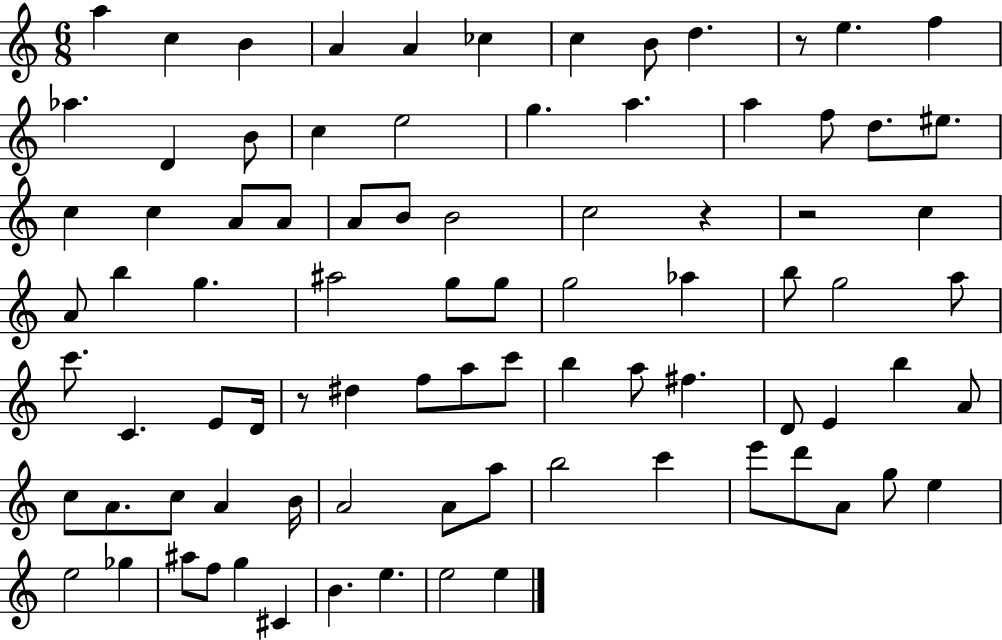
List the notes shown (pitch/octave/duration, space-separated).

A5/q C5/q B4/q A4/q A4/q Cb5/q C5/q B4/e D5/q. R/e E5/q. F5/q Ab5/q. D4/q B4/e C5/q E5/h G5/q. A5/q. A5/q F5/e D5/e. E#5/e. C5/q C5/q A4/e A4/e A4/e B4/e B4/h C5/h R/q R/h C5/q A4/e B5/q G5/q. A#5/h G5/e G5/e G5/h Ab5/q B5/e G5/h A5/e C6/e. C4/q. E4/e D4/s R/e D#5/q F5/e A5/e C6/e B5/q A5/e F#5/q. D4/e E4/q B5/q A4/e C5/e A4/e. C5/e A4/q B4/s A4/h A4/e A5/e B5/h C6/q E6/e D6/e A4/e G5/e E5/q E5/h Gb5/q A#5/e F5/e G5/q C#4/q B4/q. E5/q. E5/h E5/q